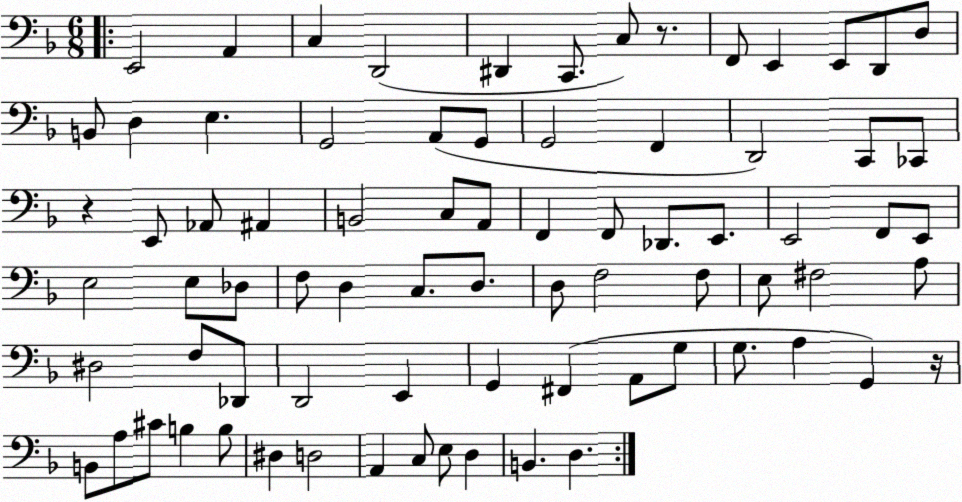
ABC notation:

X:1
T:
M:6/8
L:1/8
K:F clef=bass
|: E,,4 A,,2 | C,2 (D,,4 | ^D,,2 C,,3/2 C,) z3/2 | F,, E,,2 E,, D,, D, |
=B,, D,2 E,3 | G,,4 (A,, G,, | G,,4 F,,2 | D,,4) C,, _C,, |
z2 E,, _A,, ^A,,2 | =B,,4 C, A,, | F,,2 F,, _D,,3/2 E,,3/2 | E,,4 F,, E,, |
E,4 E, _D, | F, D,2 C,3/2 D,3/2 | D, F,4 F, | E, ^F,4 A, |
^D,4 F, _D,, | D,,4 E,,2 | G,,2 (^F,,2 A,, G, | G,3/2 A,2 G,,2) z/2 |
=B,, A, ^C =B,2 =B, | ^D,2 =D,4 | A,,2 C, E, D,2 | =B,,3 D,3 :|